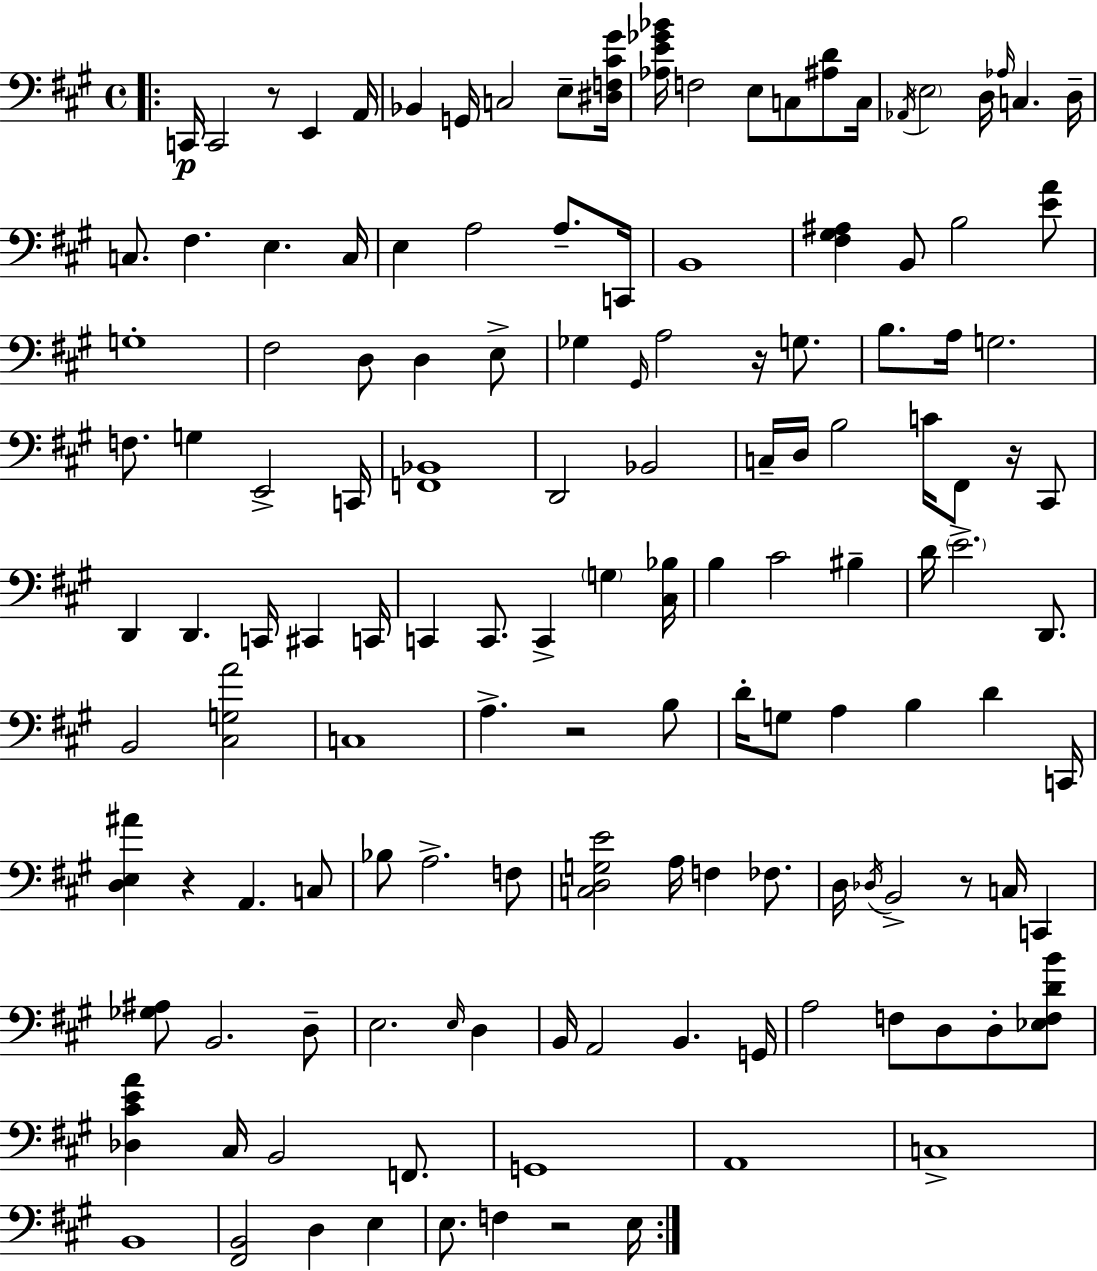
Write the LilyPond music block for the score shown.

{
  \clef bass
  \time 4/4
  \defaultTimeSignature
  \key a \major
  \repeat volta 2 { \bar ".|:" c,16\p c,2 r8 e,4 a,16 | bes,4 g,16 c2 e8-- <dis f cis' gis'>16 | <aes e' ges' bes'>16 f2 e8 c8 <ais d'>8 c16 | \acciaccatura { aes,16 } \parenthesize e2 d16 \grace { aes16 } c4. d16-- | \break c8. fis4. e4. c16 | e4 a2 a8.-- c,16 | b,1 | <fis gis ais>4 b,8 b2 <e' a'>8 | \break g1-. | fis2 d8 d4 e8-> | ges4 \grace { gis,16 } a2 r16 g8. | b8. a16 g2. | \break f8. g4 e,2-> c,16 | <f, bes,>1 | d,2 bes,2 | c16-- d16 b2 c'16 fis,8 r16 cis,8 | \break d,4 d,4. c,16 cis,4 c,16 | c,4 c,8. c,4-> \parenthesize g4 <cis bes>16 | b4 cis'2 bis4-- | d'16 \parenthesize e'2.-> d,8. | \break b,2 <cis g a'>2 | c1 | a4.-> r2 b8 | d'16-. g8 a4 b4 d'4 c,16 | \break <d e ais'>4 r4 a,4. c8 | bes8 a2.-> f8 | <c d g e'>2 a16 f4 fes8. | d16 \acciaccatura { des16 } b,2-> r8 c16 c,4 | \break <ges ais>8 b,2. d8-- | e2. \grace { e16 } d4 | b,16 a,2 b,4. g,16 | a2 f8 d8 d8-. <ees f d' b'>8 | \break <des cis' e' a'>4 cis16 b,2 f,8. | g,1 | a,1 | c1-> | \break b,1 | <fis, b,>2 d4 e4 | e8. f4 r2 e16 | }
}